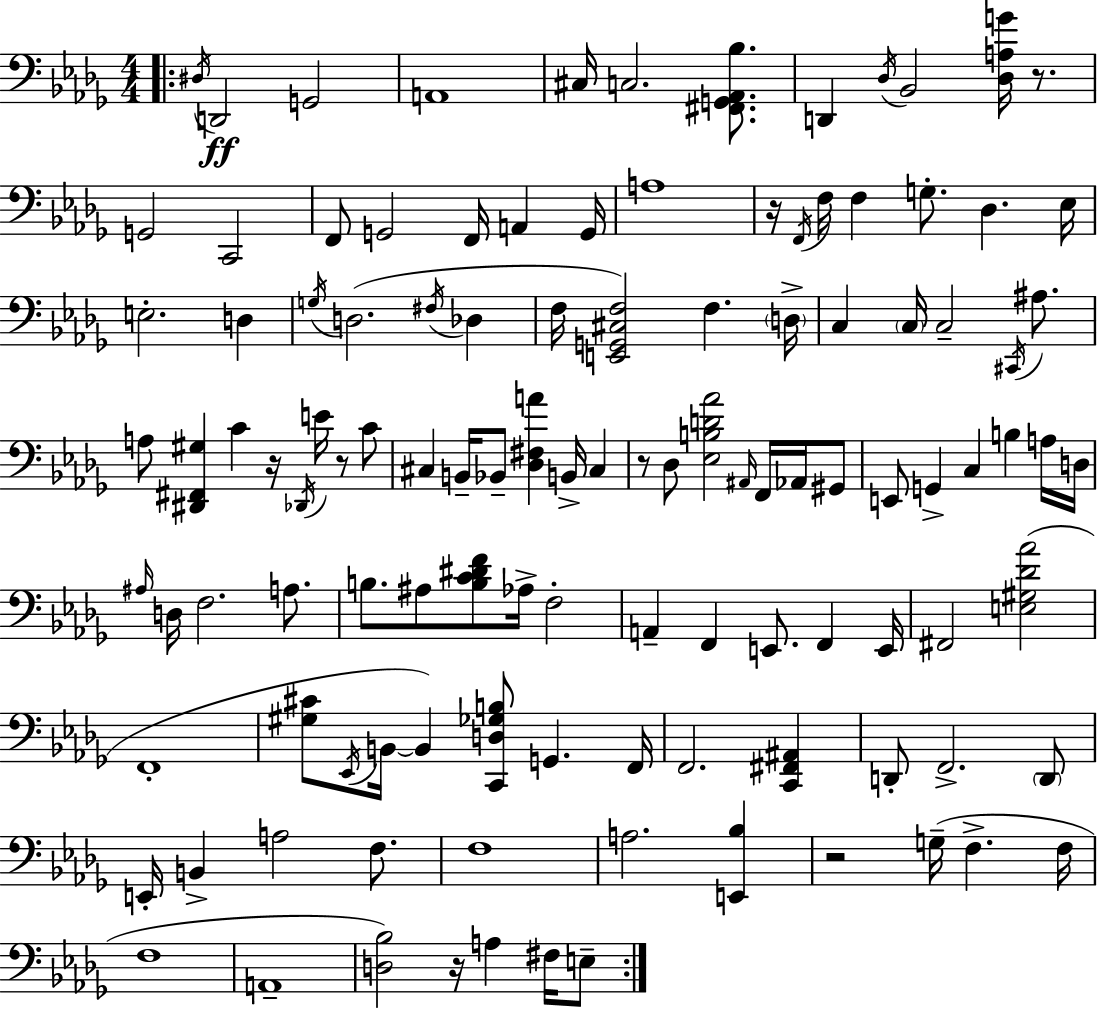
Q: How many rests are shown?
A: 7